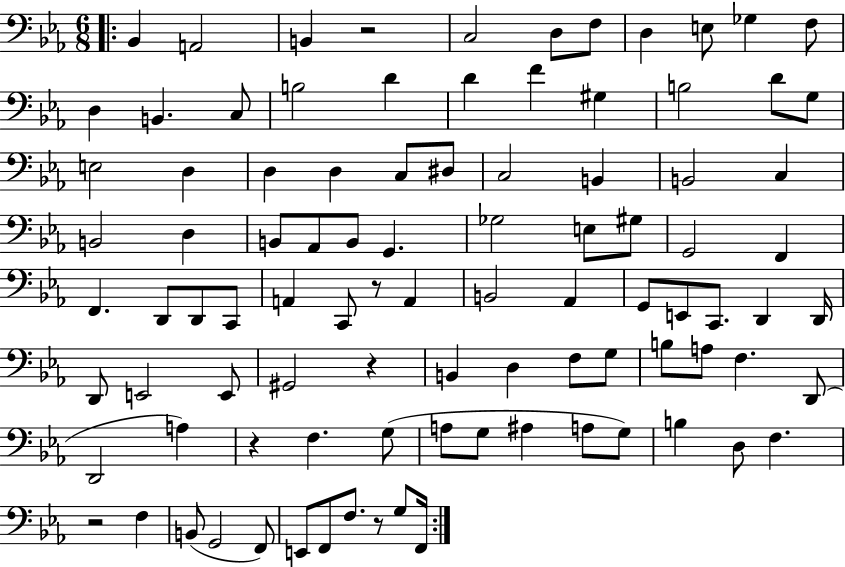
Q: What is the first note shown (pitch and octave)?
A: Bb2